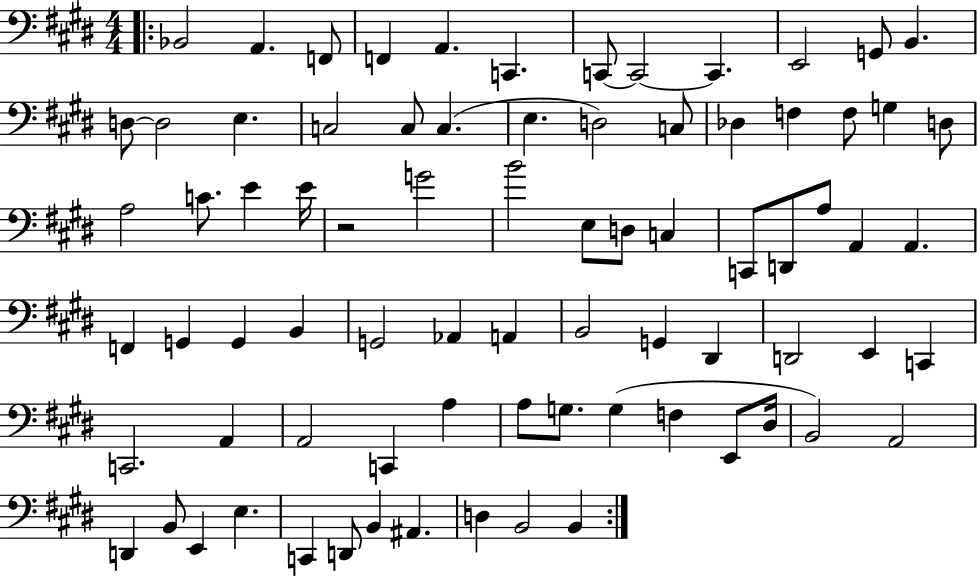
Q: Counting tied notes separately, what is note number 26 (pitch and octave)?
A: D3